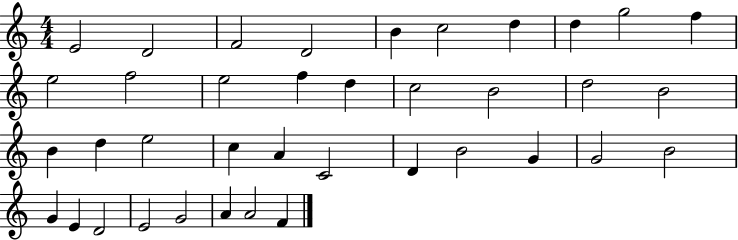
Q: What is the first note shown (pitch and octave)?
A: E4